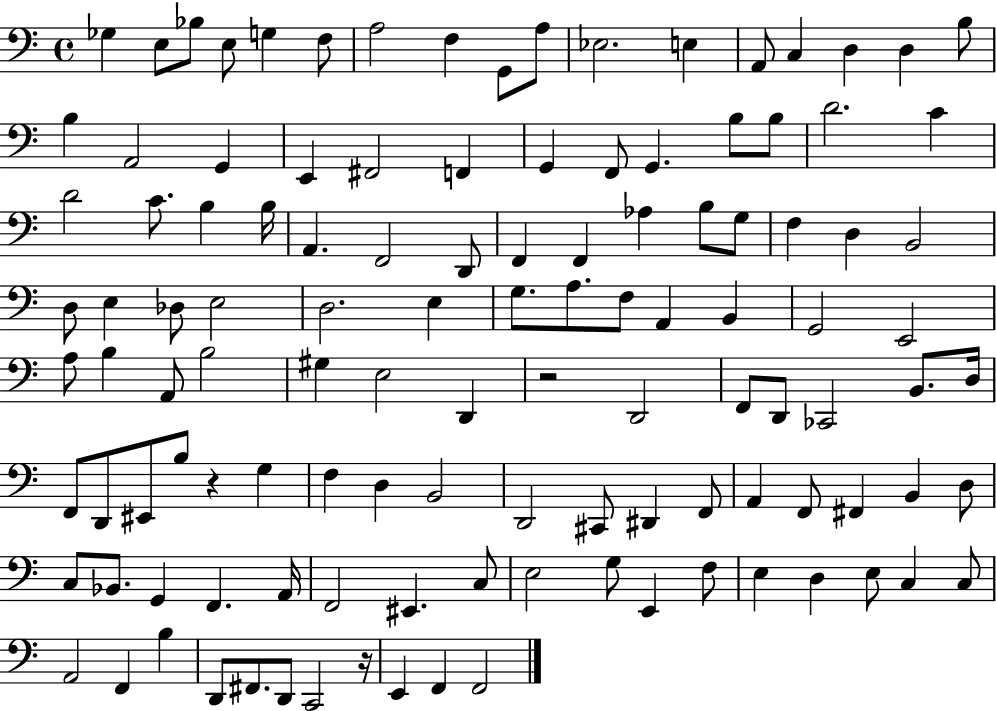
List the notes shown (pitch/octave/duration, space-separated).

Gb3/q E3/e Bb3/e E3/e G3/q F3/e A3/h F3/q G2/e A3/e Eb3/h. E3/q A2/e C3/q D3/q D3/q B3/e B3/q A2/h G2/q E2/q F#2/h F2/q G2/q F2/e G2/q. B3/e B3/e D4/h. C4/q D4/h C4/e. B3/q B3/s A2/q. F2/h D2/e F2/q F2/q Ab3/q B3/e G3/e F3/q D3/q B2/h D3/e E3/q Db3/e E3/h D3/h. E3/q G3/e. A3/e. F3/e A2/q B2/q G2/h E2/h A3/e B3/q A2/e B3/h G#3/q E3/h D2/q R/h D2/h F2/e D2/e Cb2/h B2/e. D3/s F2/e D2/e E#2/e B3/e R/q G3/q F3/q D3/q B2/h D2/h C#2/e D#2/q F2/e A2/q F2/e F#2/q B2/q D3/e C3/e Bb2/e. G2/q F2/q. A2/s F2/h E#2/q. C3/e E3/h G3/e E2/q F3/e E3/q D3/q E3/e C3/q C3/e A2/h F2/q B3/q D2/e F#2/e. D2/e C2/h R/s E2/q F2/q F2/h